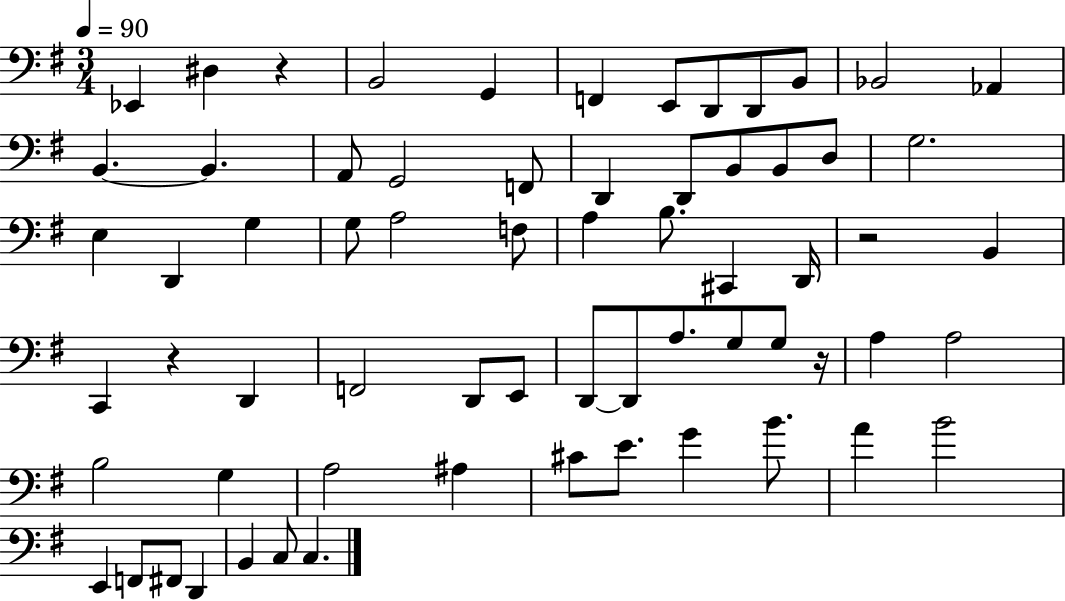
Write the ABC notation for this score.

X:1
T:
M:3/4
L:1/8
Q:1/4=90
K:G clef=bass
_E,,2 ^D,2 z2 | B,,4 G,,2 | =F,,2 E,, D,, D,, B,, | _B,,4 _A,,2 |
B,,3- B,,3 | A,, G,,4 =F,, | D,,2 D,, B,, B,, D, | G,6 |
E,2 D,,2 G,2 | G, A,4 =F, | A,2 B,3/2 ^C,,2 D,,/2 | z4 B,,2 |
C,,2 z2 D,,2 | =F,,4 D,, E,, | D,,- D,, A,3/2 G, G, z/2 | A,2 A,4 |
B,4 G,2 | A,4 ^A,2 | ^C E3/2 G2 B3/2 | A2 B4 |
E,,2 =F,, ^F,, D,,2 | B,,2 C, C,3 |]